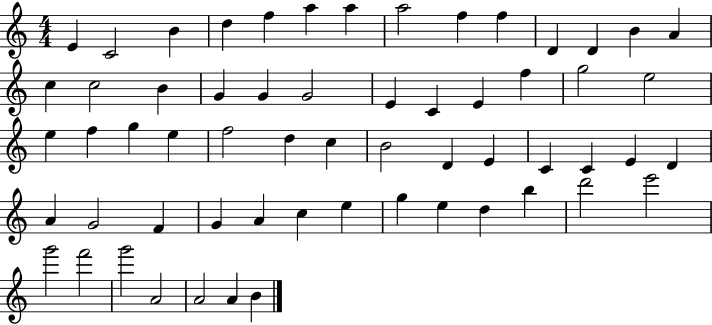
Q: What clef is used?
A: treble